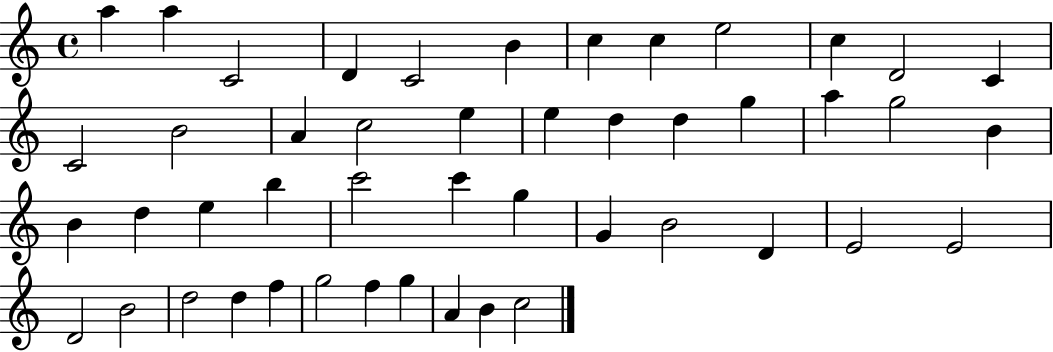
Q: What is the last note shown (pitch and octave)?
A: C5